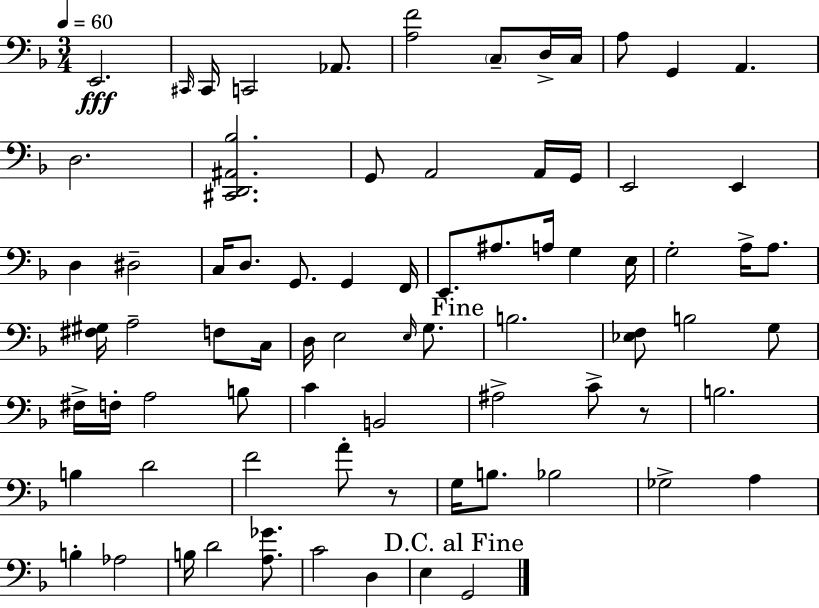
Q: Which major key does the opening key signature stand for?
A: F major